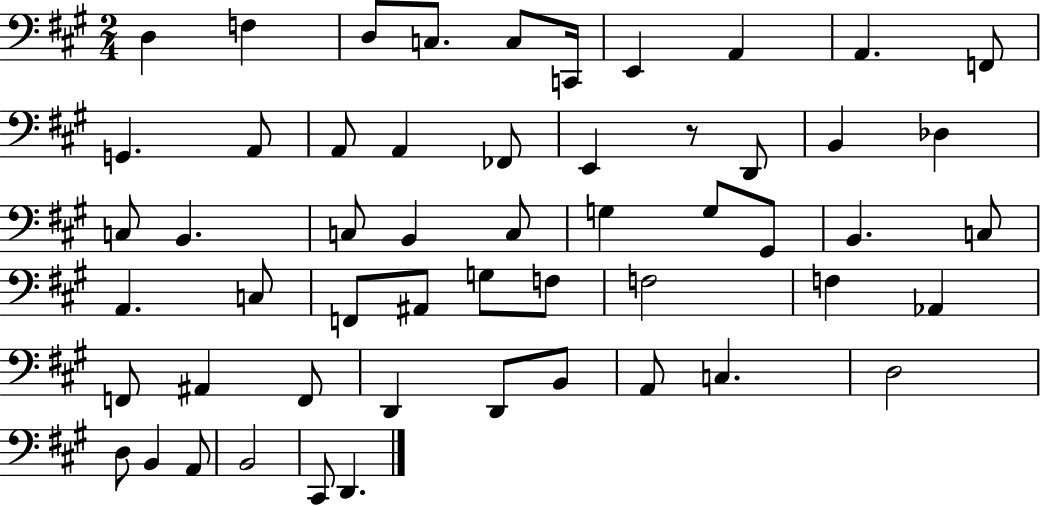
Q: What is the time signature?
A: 2/4